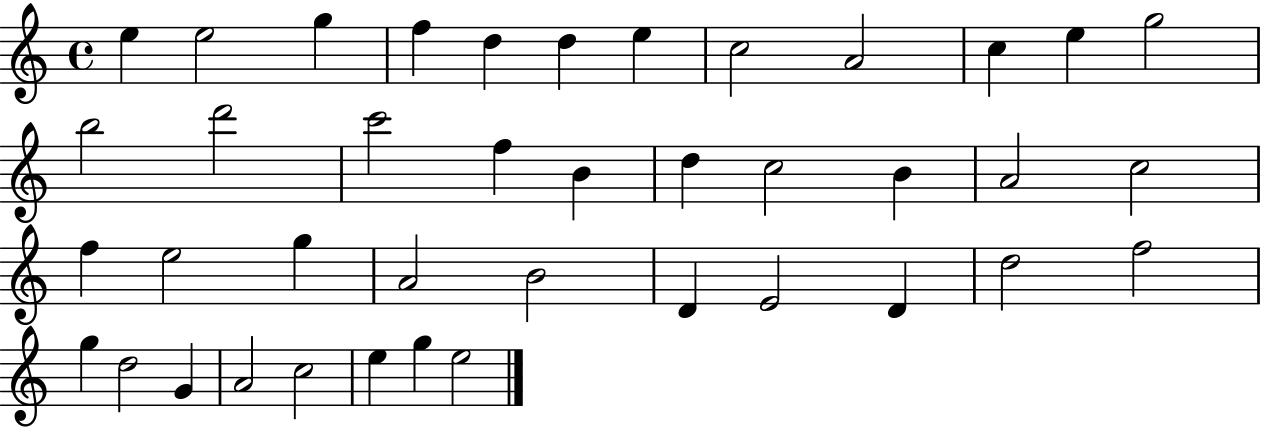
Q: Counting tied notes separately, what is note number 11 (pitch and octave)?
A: E5